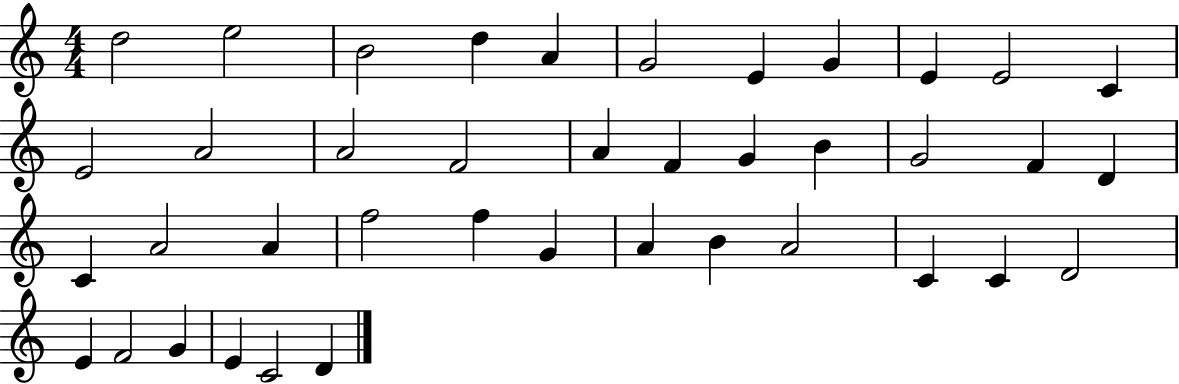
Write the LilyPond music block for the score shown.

{
  \clef treble
  \numericTimeSignature
  \time 4/4
  \key c \major
  d''2 e''2 | b'2 d''4 a'4 | g'2 e'4 g'4 | e'4 e'2 c'4 | \break e'2 a'2 | a'2 f'2 | a'4 f'4 g'4 b'4 | g'2 f'4 d'4 | \break c'4 a'2 a'4 | f''2 f''4 g'4 | a'4 b'4 a'2 | c'4 c'4 d'2 | \break e'4 f'2 g'4 | e'4 c'2 d'4 | \bar "|."
}